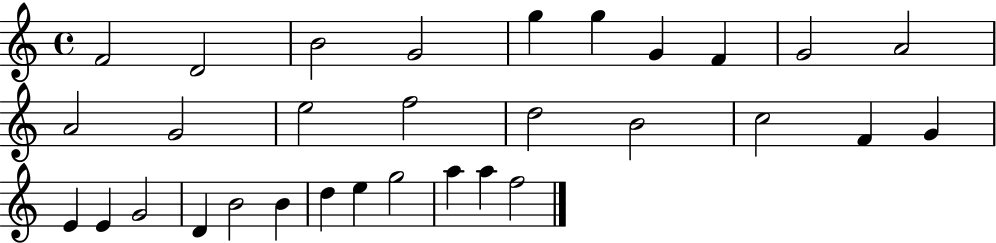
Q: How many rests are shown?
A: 0